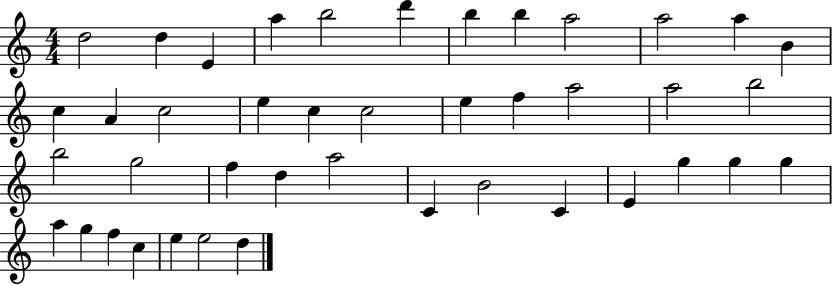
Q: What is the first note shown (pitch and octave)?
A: D5